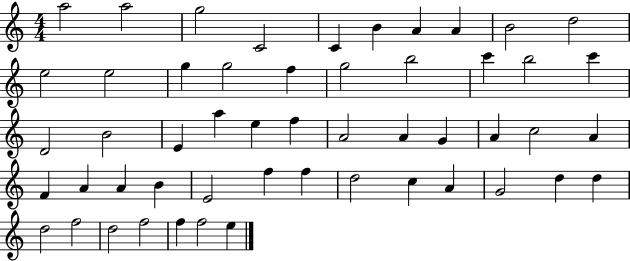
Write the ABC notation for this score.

X:1
T:
M:4/4
L:1/8
K:C
a4 a4 | g4 C4 | C2 B2 A2 A2 | B4 d4 |
e4 e4 | g2 g4 f2 | g4 b4 | c'2 b4 c'2 |
D4 B4 | E2 a2 e2 f2 | A4 A2 G2 | A2 c4 A2 |
F2 A2 A2 B2 | E4 f2 f2 | d4 c2 A2 | G4 d2 d2 |
d4 f4 | d4 f4 | f2 f4 e2 |]